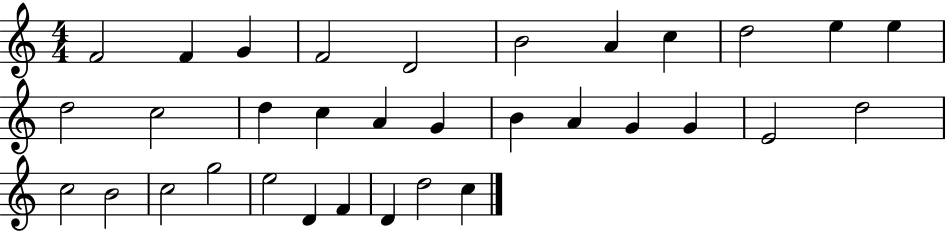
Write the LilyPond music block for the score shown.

{
  \clef treble
  \numericTimeSignature
  \time 4/4
  \key c \major
  f'2 f'4 g'4 | f'2 d'2 | b'2 a'4 c''4 | d''2 e''4 e''4 | \break d''2 c''2 | d''4 c''4 a'4 g'4 | b'4 a'4 g'4 g'4 | e'2 d''2 | \break c''2 b'2 | c''2 g''2 | e''2 d'4 f'4 | d'4 d''2 c''4 | \break \bar "|."
}